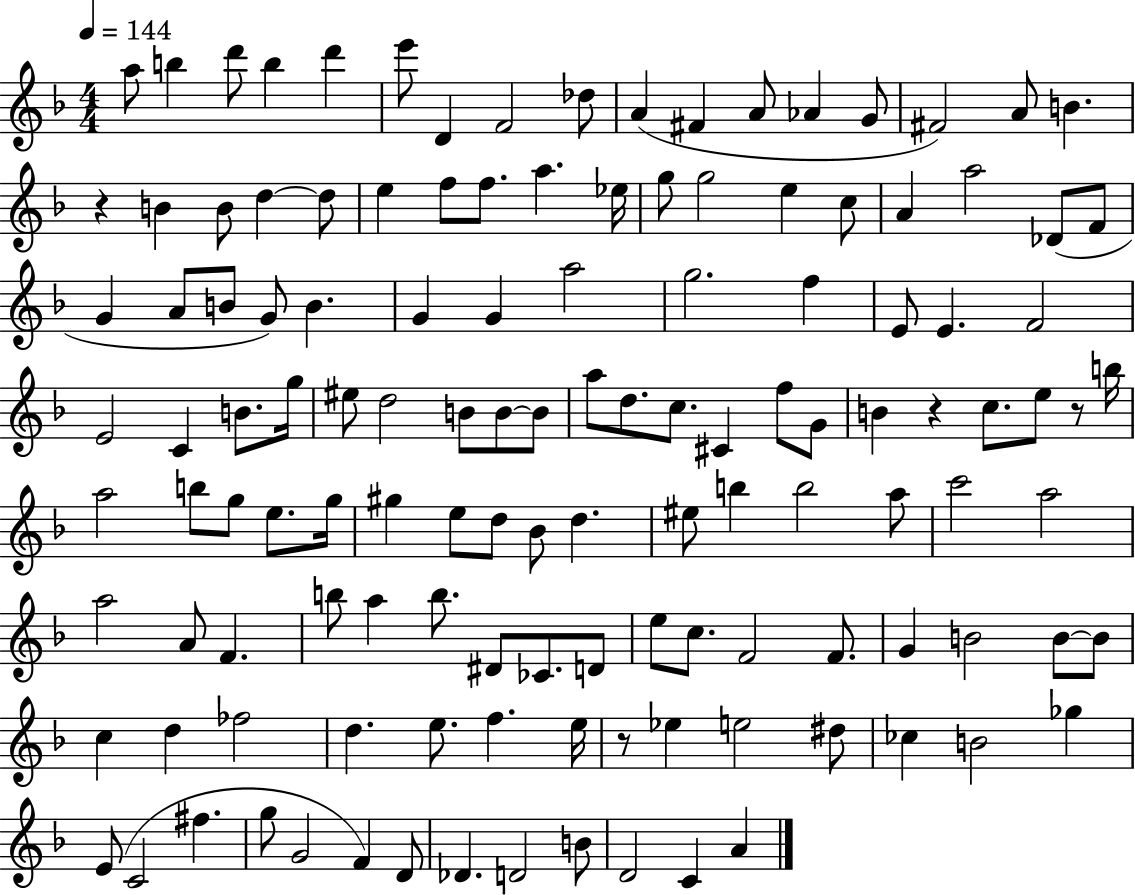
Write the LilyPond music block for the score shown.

{
  \clef treble
  \numericTimeSignature
  \time 4/4
  \key f \major
  \tempo 4 = 144
  a''8 b''4 d'''8 b''4 d'''4 | e'''8 d'4 f'2 des''8 | a'4( fis'4 a'8 aes'4 g'8 | fis'2) a'8 b'4. | \break r4 b'4 b'8 d''4~ d''8 | e''4 f''8 f''8. a''4. ees''16 | g''8 g''2 e''4 c''8 | a'4 a''2 des'8( f'8 | \break g'4 a'8 b'8 g'8) b'4. | g'4 g'4 a''2 | g''2. f''4 | e'8 e'4. f'2 | \break e'2 c'4 b'8. g''16 | eis''8 d''2 b'8 b'8~ b'8 | a''8 d''8. c''8. cis'4 f''8 g'8 | b'4 r4 c''8. e''8 r8 b''16 | \break a''2 b''8 g''8 e''8. g''16 | gis''4 e''8 d''8 bes'8 d''4. | eis''8 b''4 b''2 a''8 | c'''2 a''2 | \break a''2 a'8 f'4. | b''8 a''4 b''8. dis'8 ces'8. d'8 | e''8 c''8. f'2 f'8. | g'4 b'2 b'8~ b'8 | \break c''4 d''4 fes''2 | d''4. e''8. f''4. e''16 | r8 ees''4 e''2 dis''8 | ces''4 b'2 ges''4 | \break e'8( c'2 fis''4. | g''8 g'2 f'4) d'8 | des'4. d'2 b'8 | d'2 c'4 a'4 | \break \bar "|."
}